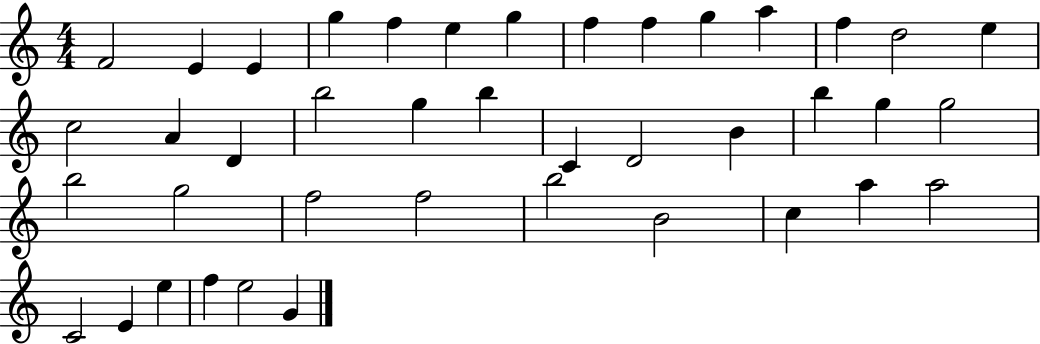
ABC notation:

X:1
T:
M:4/4
L:1/8
K:C
F4 E2 E2 | g2 f2 e2 g2 | f2 f2 g2 a2 | f2 d4 e2 |
c4 A2 D2 | b4 g2 b2 | C2 D4 B2 | b2 g2 g4 |
b4 g4 | f4 f4 | b4 B4 | c2 a2 a4 |
C4 E2 e2 | f2 e4 G2 |]